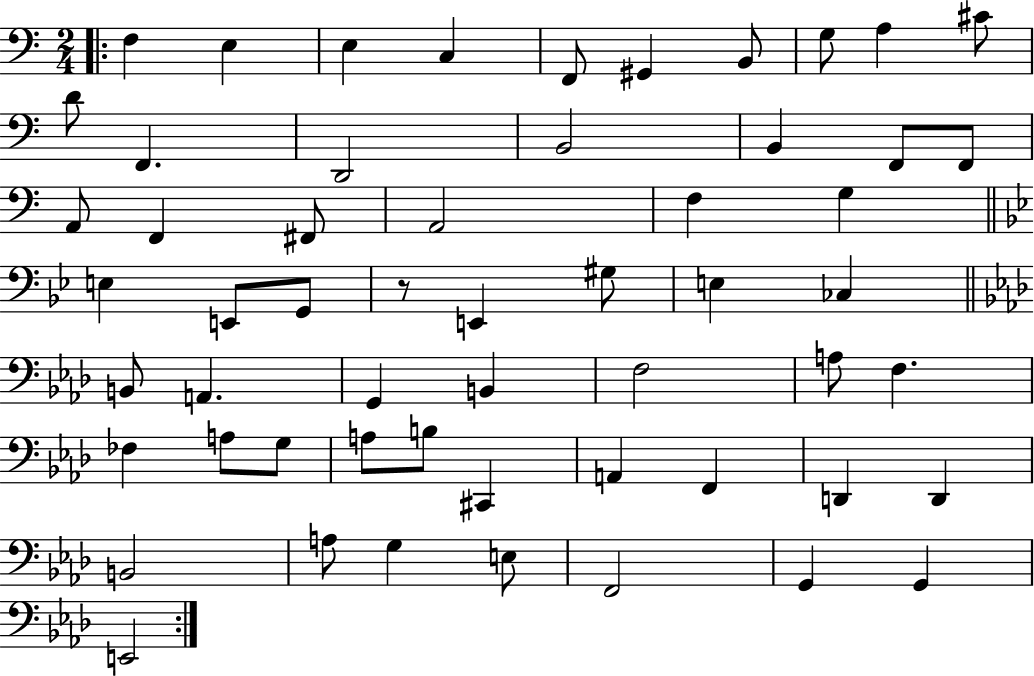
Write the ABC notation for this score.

X:1
T:
M:2/4
L:1/8
K:C clef=bass
|: F,2 E,2 | E,2 C,2 | F,, ^G,,2 B,, | G, A,2 ^C |
D F,,3 | D,,4 | B,,4 | B,,2 F,, F,, |
A,, F,,2 ^F,, | A,,4 | F,2 G,2 ||
K:Gm clef=bass
=E,2 =E,, G,, | z =E,,2 ^G, | =E,2 _C,2 ||
K:Fm clef=bass
=B,, =A,,3 | G,,2 =B,,2 | F,4 | =A, F,3 |
_F,2 =A, G, | =A, =B, ^C,,2 | =A,,2 F,,2 | =D,,2 =D,,2 |
=B,,4 | =A, G,2 =E, | F,,4 | G,,2 G,,2 |
=E,,4 :|